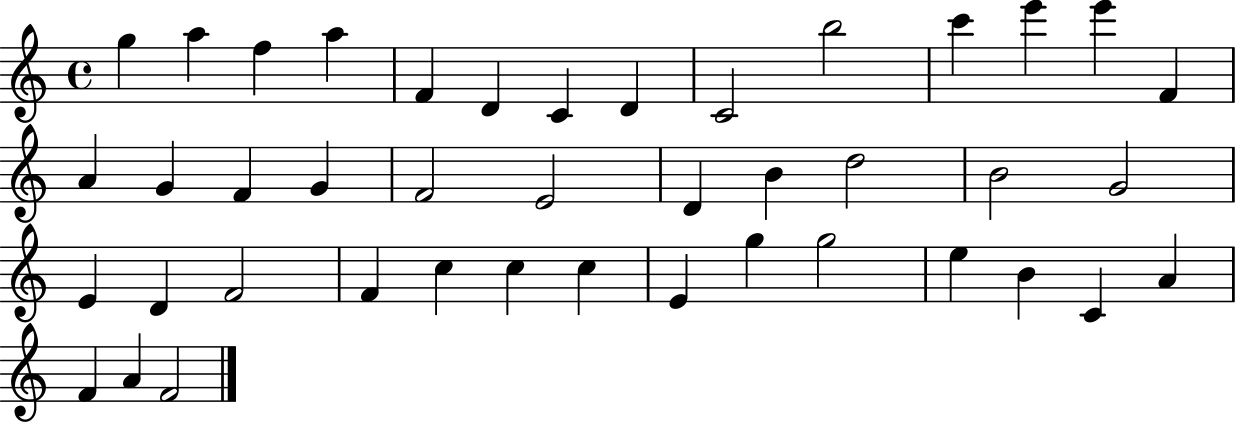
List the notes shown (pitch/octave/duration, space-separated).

G5/q A5/q F5/q A5/q F4/q D4/q C4/q D4/q C4/h B5/h C6/q E6/q E6/q F4/q A4/q G4/q F4/q G4/q F4/h E4/h D4/q B4/q D5/h B4/h G4/h E4/q D4/q F4/h F4/q C5/q C5/q C5/q E4/q G5/q G5/h E5/q B4/q C4/q A4/q F4/q A4/q F4/h